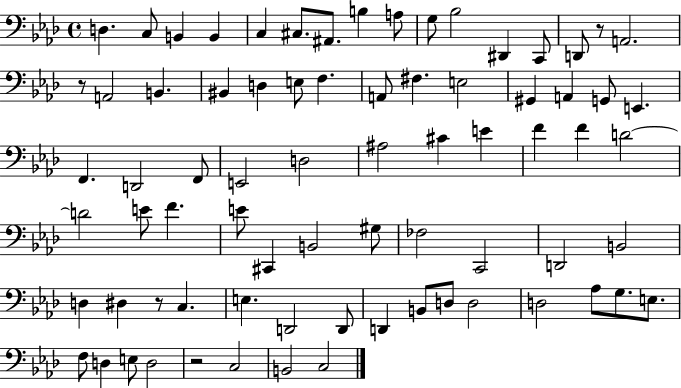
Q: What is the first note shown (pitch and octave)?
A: D3